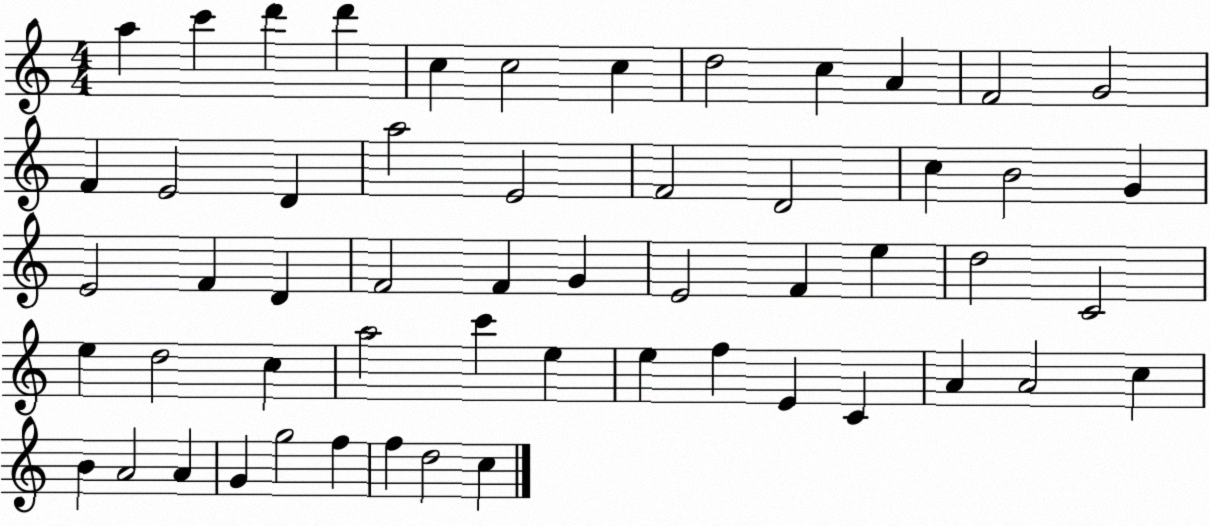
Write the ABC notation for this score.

X:1
T:
M:4/4
L:1/8
K:C
a2 c'2 d'2 d'2 | c2 c4 c2 | d4 c2 A2 | F4 G4 |
F2 E4 D2 | a4 E4 | F4 D4 | c2 B4 G2 |
E4 F2 D2 | F4 F2 G2 | E4 F2 e2 | d4 C4 |
e2 d4 c2 | a4 c'2 e2 | e2 f2 E2 C2 | A2 A4 c2 |
B2 A4 A2 | G2 g4 f2 | f2 d4 c2 |]